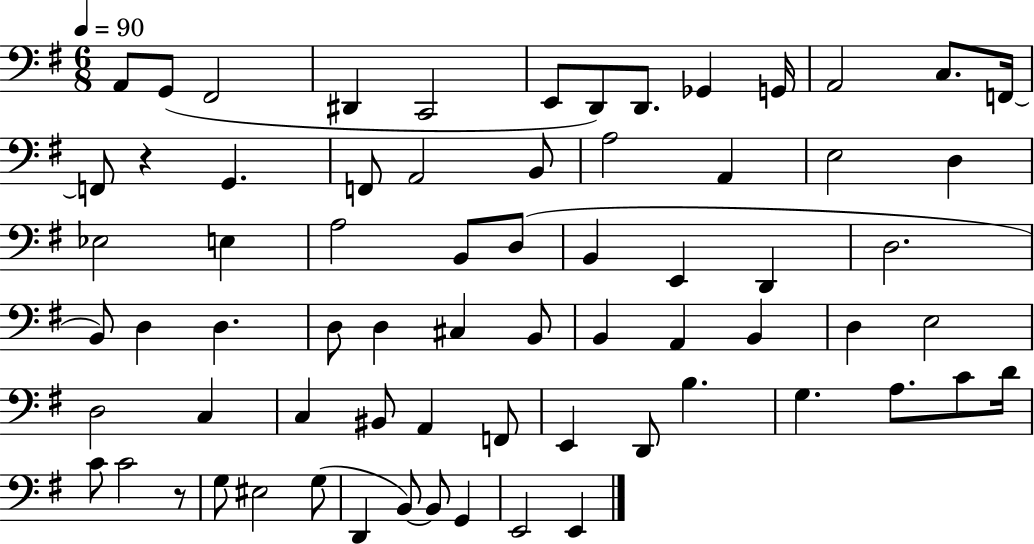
X:1
T:
M:6/8
L:1/8
Q:1/4=90
K:G clef=bass
A,, (G,, F,,4 | ^D,,2 C,,4 | E,, D,,) D,,3/2 _G,,2 =G,,/2 | A,,4 C,3/2 =F,,/2- |
=F,, z2 G,,3 | =F,, A,,4 B,, | A,4 A,,2 | E,4 D,2 |
_E,4 =E,2 | A,4 B,, (D, | B,,2 E,,2 D,,2 | D,6 |
B,,) D,2 D,3 | D, D,2 ^C,2 B,, | B,,2 A,,2 B,,2 | D,2 E,4 |
D,4 C,2 | C,2 ^B,, A,,2 =F,, | E,,2 D,, B,3 | G,3 A,3/2 C D/2 |
C C4 z | G, ^E,4 (G, | D,,2 B,,-) B,, G,,2 | E,,4 E,,2 |]